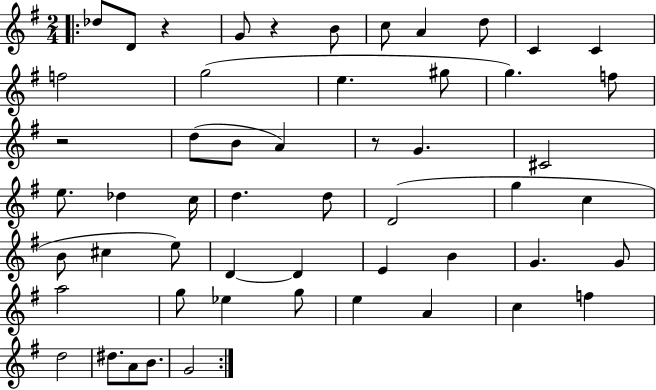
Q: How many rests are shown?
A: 4